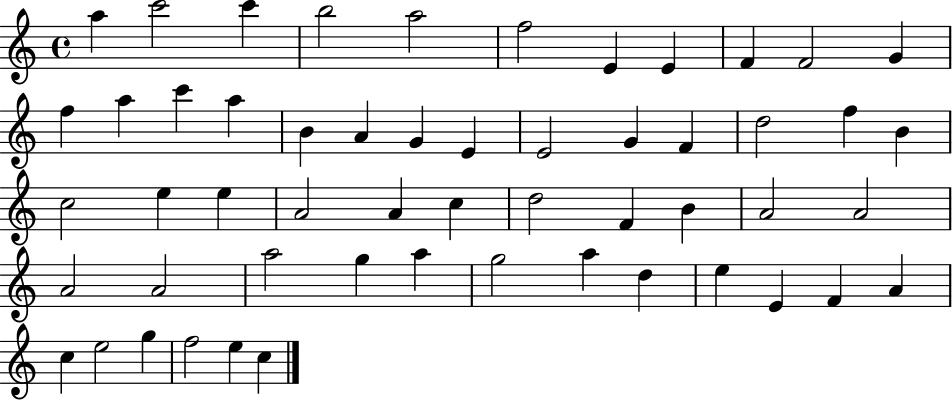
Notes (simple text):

A5/q C6/h C6/q B5/h A5/h F5/h E4/q E4/q F4/q F4/h G4/q F5/q A5/q C6/q A5/q B4/q A4/q G4/q E4/q E4/h G4/q F4/q D5/h F5/q B4/q C5/h E5/q E5/q A4/h A4/q C5/q D5/h F4/q B4/q A4/h A4/h A4/h A4/h A5/h G5/q A5/q G5/h A5/q D5/q E5/q E4/q F4/q A4/q C5/q E5/h G5/q F5/h E5/q C5/q